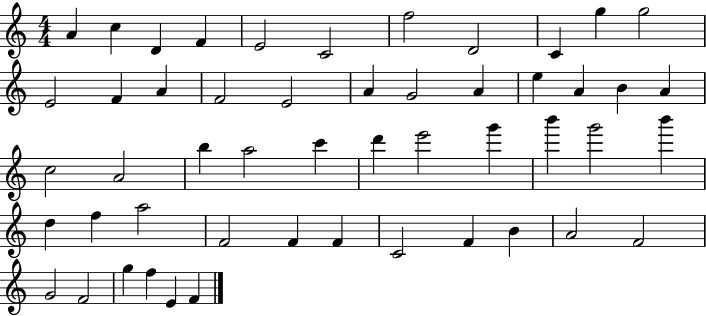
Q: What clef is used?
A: treble